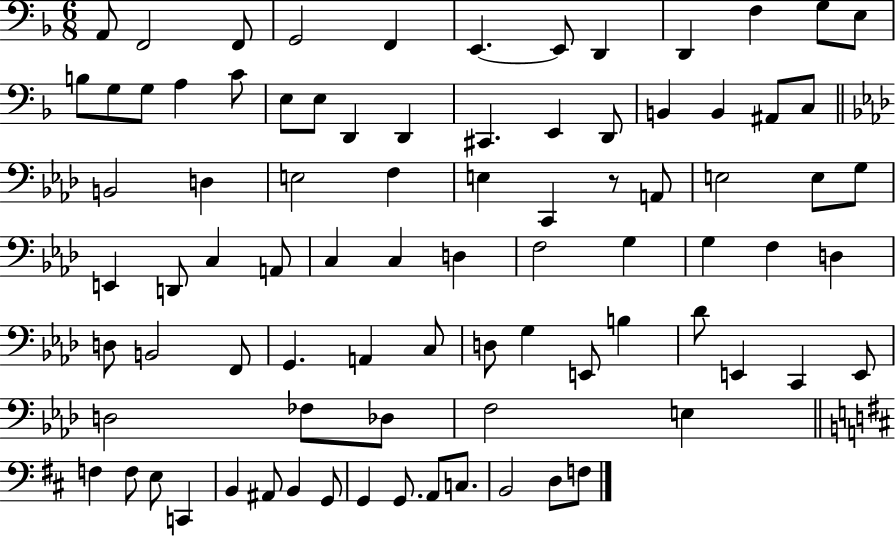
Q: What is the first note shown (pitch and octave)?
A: A2